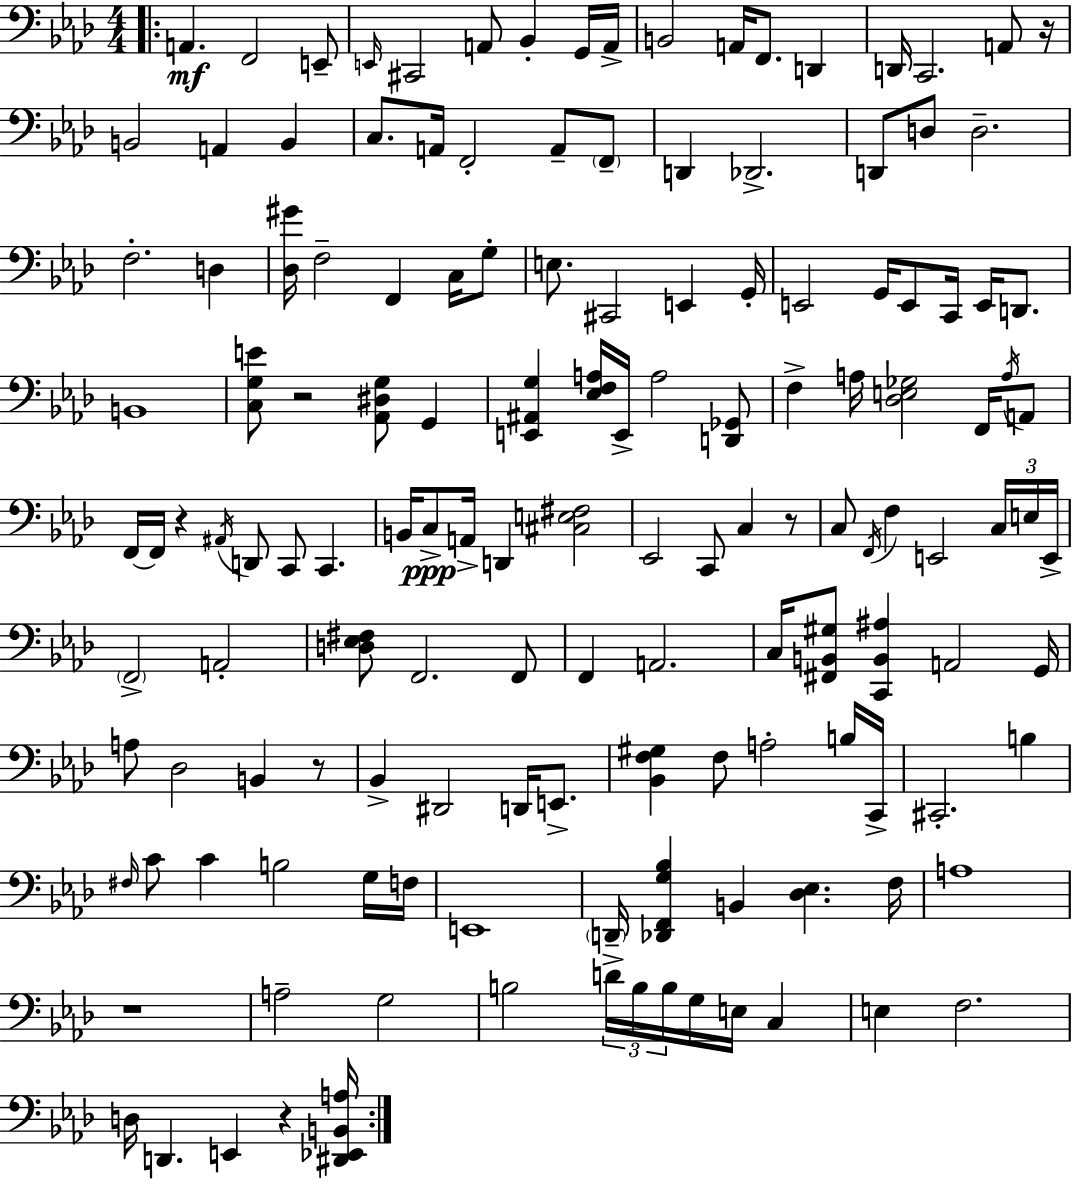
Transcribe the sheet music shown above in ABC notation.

X:1
T:
M:4/4
L:1/8
K:Fm clef=bass
|: !mf!=A,,3 F,,4 !tenuto!=E,, | {=E,,/2} ^C,,4 =A,, .B,,2 G,,/2 !accent!=A,,/2 | =B,,4 =A,,/2 F,,3/2 =D,,2 | =D,,/2 C,,6 =A,, z/2 |
=B,,4 =A,,2 =B,,2 | C,3/2 =A,,/2 .F,,4 !tenuto!=A,, !tenuto!F,, | =D,,2 !accent!_D,,6 | =D,, =D, !tenuto!=D,6 |
.F,6 =D,2 | [D,^G]/2 !tenuto!F,4 F,,2 C,/2 .=G, | =E,3/2 ^C,,4 =E,,2 .G,,/2 | =E,,4 G,,/2 =E,, C,,/2 =E,,/2 =D,,3/2 |
=B,,8 | [C,G,=E] z4 [A,,^D,G,] G,,2 | [=E,,^A,,G,]2 [_E,F,=A,]/2 !accent!=E,,/2 =A,4 [=D,,_G,,] | !accent!F,2 =A,/2 [D,=E,_G,]4 F,,/2 {/=A,/2} =A,, |
F,,/2- F,,/2 z2 {/^A,,/2} =D,, C,, C,,3 | =B,,/2 !ppp!!accent!C, !accent!=A,,/2 =D,,2 [^C,=E,^F,]4 | E,,4 C,, C,2 z | C, {/F,,/2} F,2 =E,,4 (3C,/2 =E,/2 !accent!=E,,/2 |
!accent!F,,4 .=A,,4 | [=D,E,^F,] =F,,6 =F,, | F,,2 =A,,6 | C,/2 [^F,,=B,,^G,] [C,,=B,,^A,]2 =A,,4 =G,,/2 |
=A, D,4 =B,,2 z | !accent!B,,2 ^D,,4 =D,,/2 !accent!=E,,3/2 | [B,,F,^G,]2 F, .=A,4 =B,/2 !accent!C,,/2 | .^C,,6 =B,2 |
{^F,/2} C C2 =B,4 G,/2 =F,/2 | =E,,8 | !tenuto!=D,,/2 [_D,,F,,G,B,]2 =B,,2 [_D,E,]3 F,/2 | =A,8 |
z8 | !tenuto!=A,4 G,4 | =B,4 (3!accent!=D/2 =B,/2 =B,/2 G,/2 =E,/2 C,2 | =E,2 F,6 |
=D,/2 =D,,3 =E,,2 z2 [^D,,_E,,=B,,=A,]/2 :|